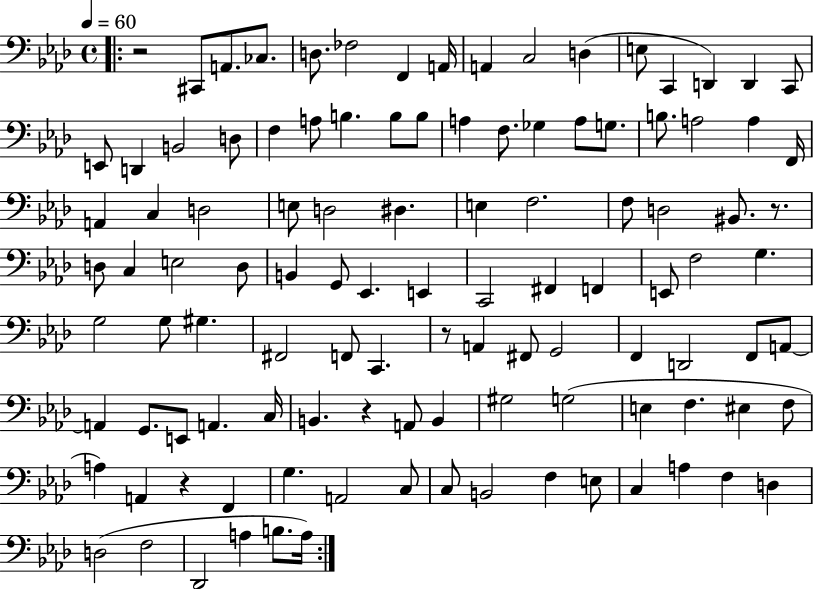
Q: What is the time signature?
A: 4/4